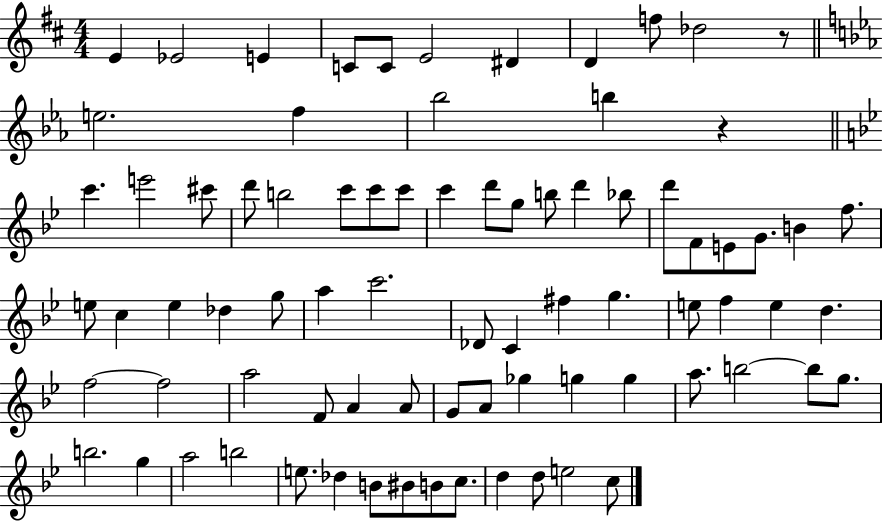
E4/q Eb4/h E4/q C4/e C4/e E4/h D#4/q D4/q F5/e Db5/h R/e E5/h. F5/q Bb5/h B5/q R/q C6/q. E6/h C#6/e D6/e B5/h C6/e C6/e C6/e C6/q D6/e G5/e B5/e D6/q Bb5/e D6/e F4/e E4/e G4/e. B4/q F5/e. E5/e C5/q E5/q Db5/q G5/e A5/q C6/h. Db4/e C4/q F#5/q G5/q. E5/e F5/q E5/q D5/q. F5/h F5/h A5/h F4/e A4/q A4/e G4/e A4/e Gb5/q G5/q G5/q A5/e. B5/h B5/e G5/e. B5/h. G5/q A5/h B5/h E5/e. Db5/q B4/e B#4/e B4/e C5/e. D5/q D5/e E5/h C5/e